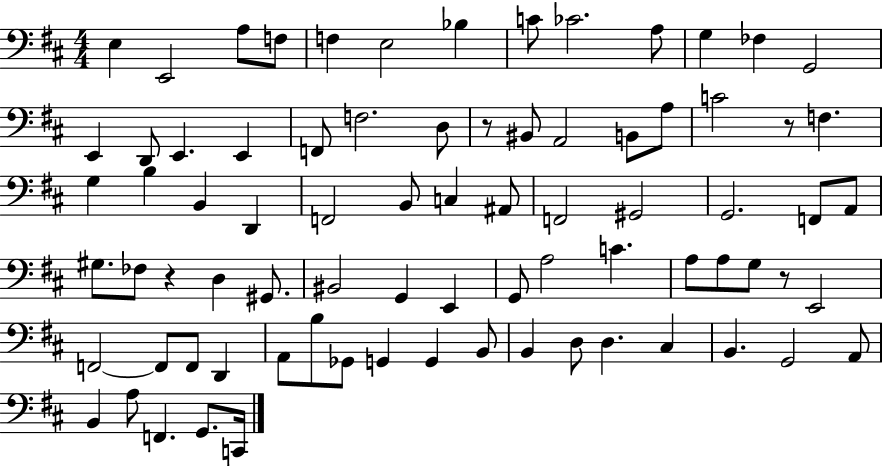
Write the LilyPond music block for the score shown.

{
  \clef bass
  \numericTimeSignature
  \time 4/4
  \key d \major
  e4 e,2 a8 f8 | f4 e2 bes4 | c'8 ces'2. a8 | g4 fes4 g,2 | \break e,4 d,8 e,4. e,4 | f,8 f2. d8 | r8 bis,8 a,2 b,8 a8 | c'2 r8 f4. | \break g4 b4 b,4 d,4 | f,2 b,8 c4 ais,8 | f,2 gis,2 | g,2. f,8 a,8 | \break gis8. fes8 r4 d4 gis,8. | bis,2 g,4 e,4 | g,8 a2 c'4. | a8 a8 g8 r8 e,2 | \break f,2~ f,8 f,8 d,4 | a,8 b8 ges,8 g,4 g,4 b,8 | b,4 d8 d4. cis4 | b,4. g,2 a,8 | \break b,4 a8 f,4. g,8. c,16 | \bar "|."
}